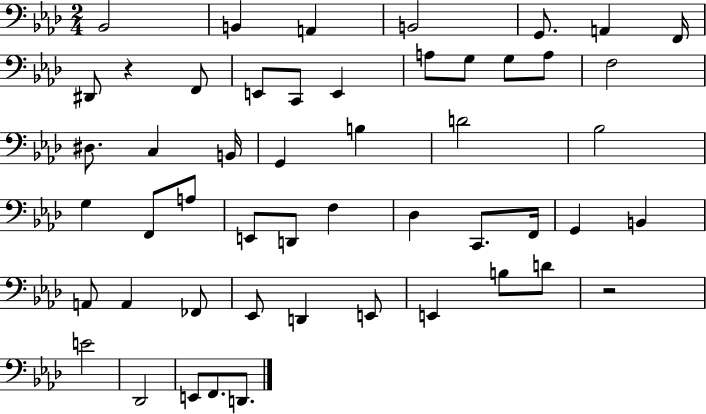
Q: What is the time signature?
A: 2/4